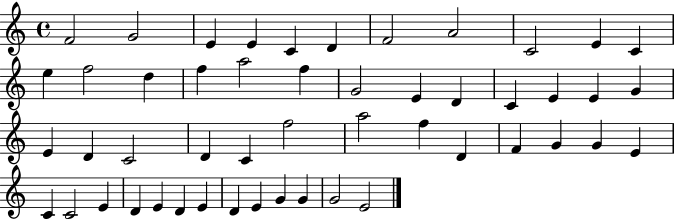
F4/h G4/h E4/q E4/q C4/q D4/q F4/h A4/h C4/h E4/q C4/q E5/q F5/h D5/q F5/q A5/h F5/q G4/h E4/q D4/q C4/q E4/q E4/q G4/q E4/q D4/q C4/h D4/q C4/q F5/h A5/h F5/q D4/q F4/q G4/q G4/q E4/q C4/q C4/h E4/q D4/q E4/q D4/q E4/q D4/q E4/q G4/q G4/q G4/h E4/h